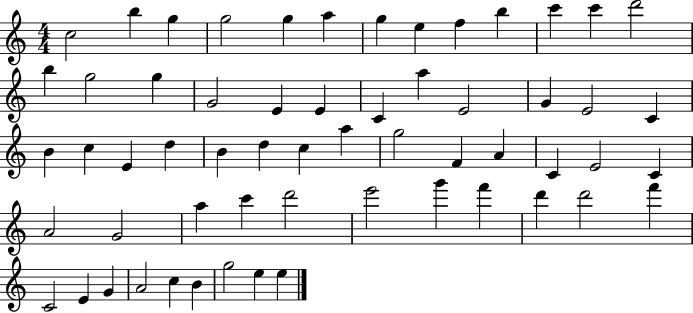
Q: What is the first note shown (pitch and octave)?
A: C5